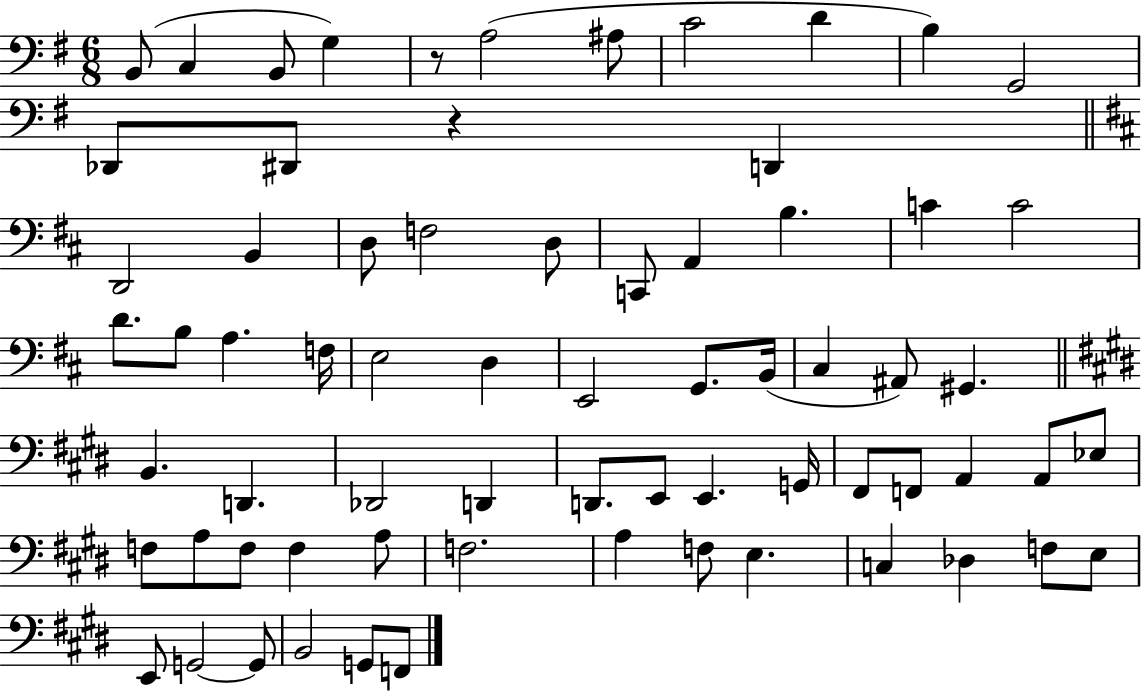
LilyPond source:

{
  \clef bass
  \numericTimeSignature
  \time 6/8
  \key g \major
  b,8( c4 b,8 g4) | r8 a2( ais8 | c'2 d'4 | b4) g,2 | \break des,8 dis,8 r4 d,4 | \bar "||" \break \key d \major d,2 b,4 | d8 f2 d8 | c,8 a,4 b4. | c'4 c'2 | \break d'8. b8 a4. f16 | e2 d4 | e,2 g,8. b,16( | cis4 ais,8) gis,4. | \break \bar "||" \break \key e \major b,4. d,4. | des,2 d,4 | d,8. e,8 e,4. g,16 | fis,8 f,8 a,4 a,8 ees8 | \break f8 a8 f8 f4 a8 | f2. | a4 f8 e4. | c4 des4 f8 e8 | \break e,8 g,2~ g,8 | b,2 g,8 f,8 | \bar "|."
}